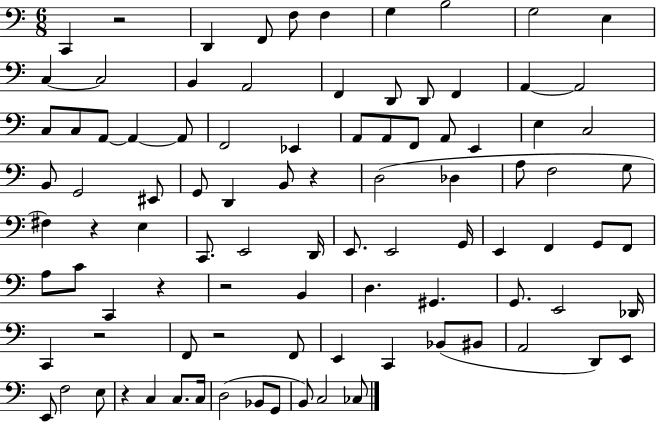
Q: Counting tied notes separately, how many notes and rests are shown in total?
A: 95